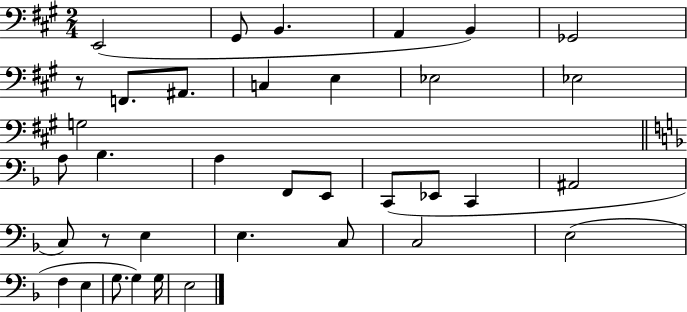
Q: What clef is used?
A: bass